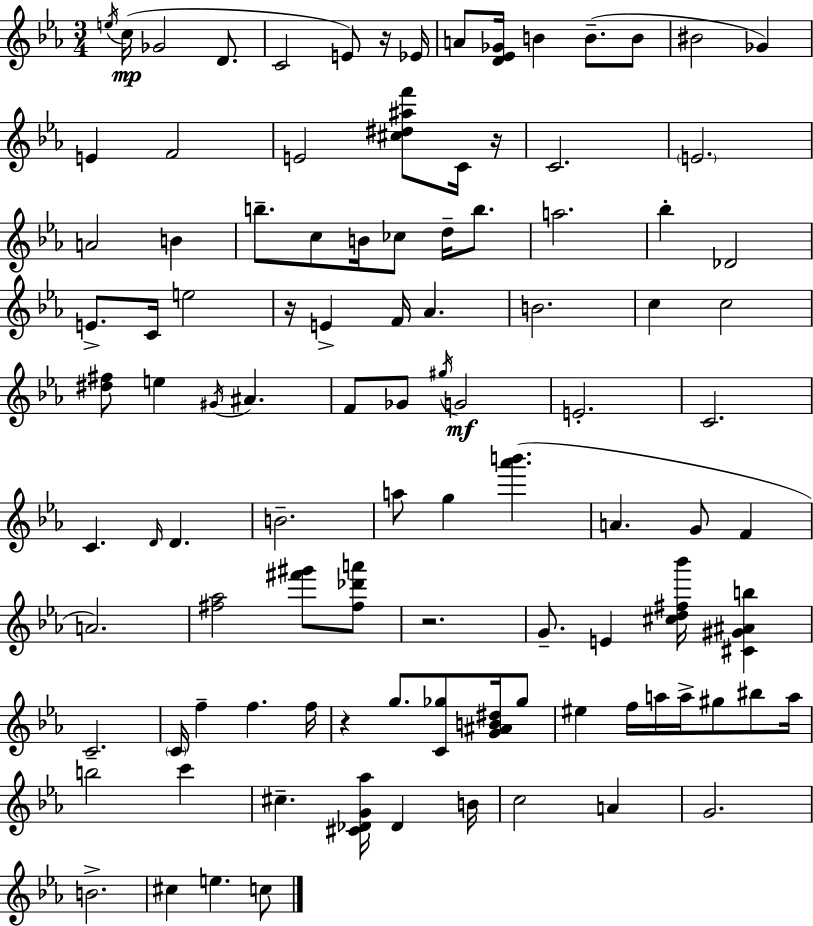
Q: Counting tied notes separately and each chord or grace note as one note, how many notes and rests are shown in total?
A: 103